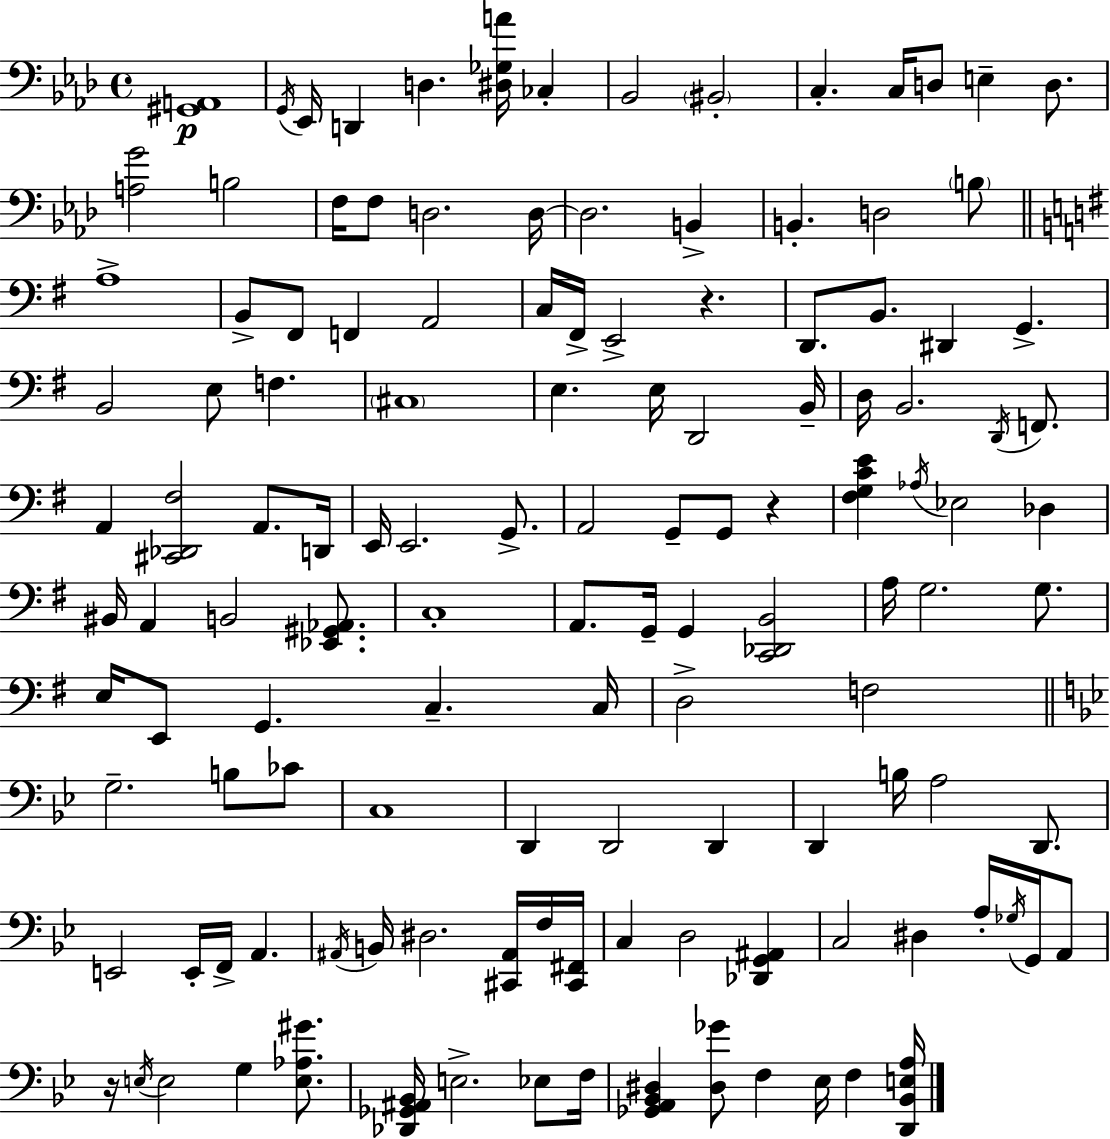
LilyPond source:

{
  \clef bass
  \time 4/4
  \defaultTimeSignature
  \key f \minor
  <gis, a,>1\p | \acciaccatura { g,16 } ees,16 d,4 d4. <dis ges a'>16 ces4-. | bes,2 \parenthesize bis,2-. | c4.-. c16 d8 e4-- d8. | \break <a g'>2 b2 | f16 f8 d2. d16~ | d2. b,4-> | b,4.-. d2 \parenthesize b8 | \break \bar "||" \break \key g \major a1-> | b,8-> fis,8 f,4 a,2 | c16 fis,16-> e,2-> r4. | d,8. b,8. dis,4 g,4.-> | \break b,2 e8 f4. | \parenthesize cis1 | e4. e16 d,2 b,16-- | d16 b,2. \acciaccatura { d,16 } f,8. | \break a,4 <cis, des, fis>2 a,8. d,16 | e,16 e,2. g,8.-> | a,2 g,8-- g,8 r4 | <fis g c' e'>4 \acciaccatura { aes16 } ees2 des4 | \break bis,16 a,4 b,2 <ees, gis, aes,>8. | c1-. | a,8. g,16-- g,4 <c, des, b,>2 | a16 g2. g8. | \break e16 e,8 g,4. c4.-- c16 | d2-> f2 | \bar "||" \break \key bes \major g2.-- b8 ces'8 | c1 | d,4 d,2 d,4 | d,4 b16 a2 d,8. | \break e,2 e,16-. f,16-> a,4. | \acciaccatura { ais,16 } b,16 dis2. <cis, ais,>16 f16 <cis, fis,>16 | c4 d2 <des, g, ais,>4 | c2 dis4 a16-. \acciaccatura { ges16 } g,16 a,8 | \break r16 \acciaccatura { e16 } e2 g4 <e aes gis'>8. | <des, ges, ais, bes,>16 e2.-> ees8 f16 | <ges, a, bes, dis>4 <dis ges'>8 f4 ees16 f4 <d, bes, e a>16 | \bar "|."
}